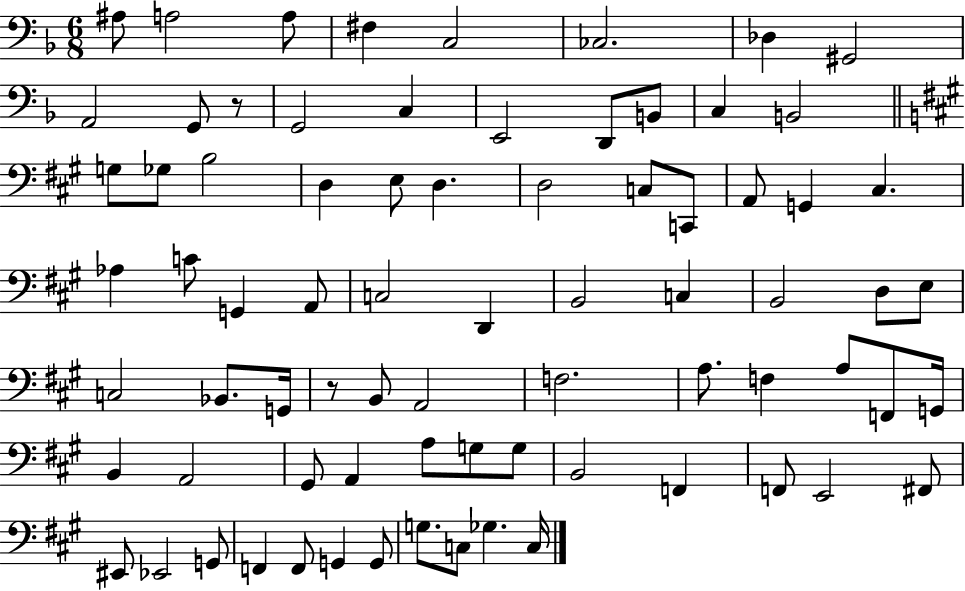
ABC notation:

X:1
T:
M:6/8
L:1/8
K:F clef=bass
^A, =A,4 =A, | ^F,2 C,4 | _C,6 | _D,2 ^G,,4 |
A,,4 G,, z | G,,4 C,2 | E,,4 D,, =B,, | C,2 =B,,4 ||
K:A clef=bass
=G, _G, B,4 | D,2 E, D,3 | D,4 =C, =C,, | A,, =G,,2 C,3 |
_A,2 =C =G,,2 =A,, | =C,4 D,,2 | B,,4 =C,2 | B,,4 D, E, |
=C,4 _B,,3/2 =G,,/2 | z B,, A,,4 | =F,6 | A,3/2 =F,2 A, =F,, =G,,/2 |
B,,2 A,,4 | G,, A,,2 A, =G, =G, | B,,4 =F,,2 | =F,, E,,4 ^F,, |
^E,, _E,,4 =G,, | =F,,2 =F,, =G,,2 =G,, | =G,3/2 =C, _G,3 =C,/2 |]